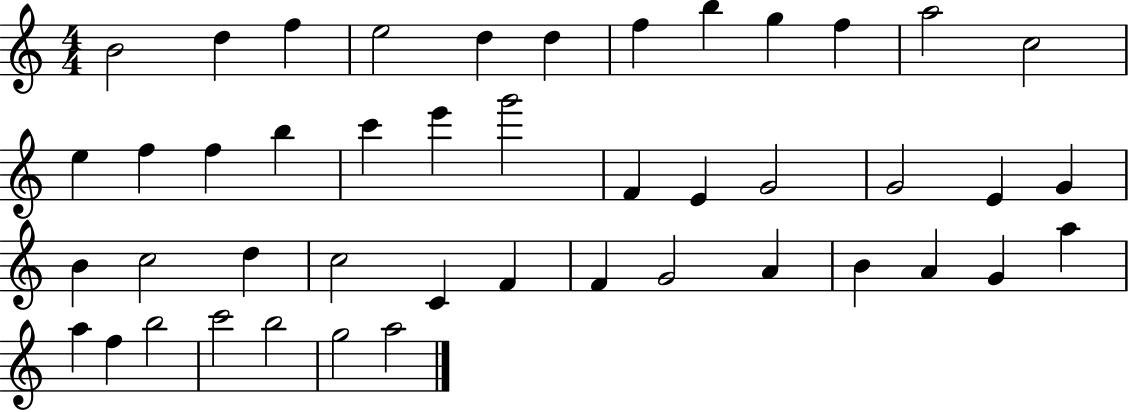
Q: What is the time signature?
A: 4/4